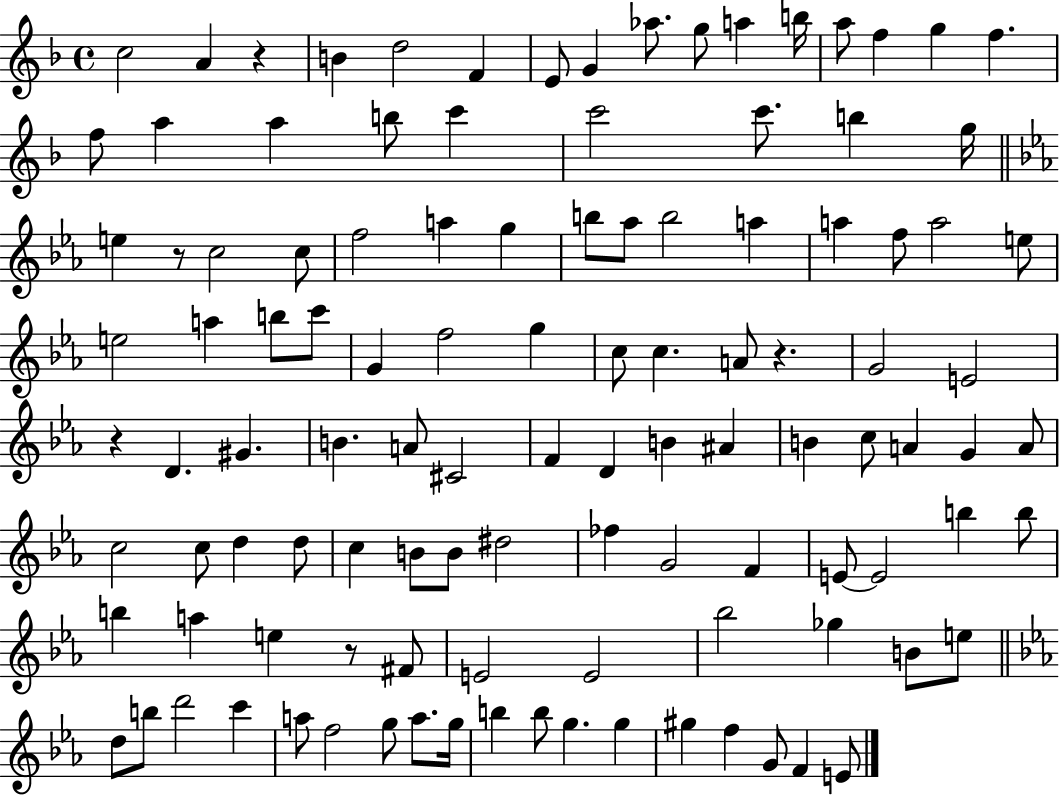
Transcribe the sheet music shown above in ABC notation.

X:1
T:
M:C
L:1/8
K:F
c4 A2 z2 | =B2 d4 F2 | E G2 _a3/2 g =a2 =b/2 | a f2 g2 f3 |
f a2 a2 =b c'2 | c'4 c'3/2 =b2 g/2 ||
K:Eb
=e2 z c4 c | f4 =a2 g2 | =b a =b4 =a2 | =a2 f =a4 =e |
=e4 =a2 =b c' | G2 f4 g2 | c c3 =A z3 | G4 =E4 |
z2 D3 ^G3 | =B3 =A ^C4 | F2 D2 =B2 ^A2 | =B2 c =A2 G2 =A |
c4 c d2 d | c2 =B =B ^d4 | _f2 G4 =F2 | =E- =E4 =b2 =b |
=b2 =a2 =e2 z ^F | =E4 =E4 | b4 _g2 =B =e ||
K:Cm
d =b d'4 c'2 | =a f4 g =a3/2 g/2 | =b2 =b g3 g2 | ^g2 f2 =G F2 =E |]